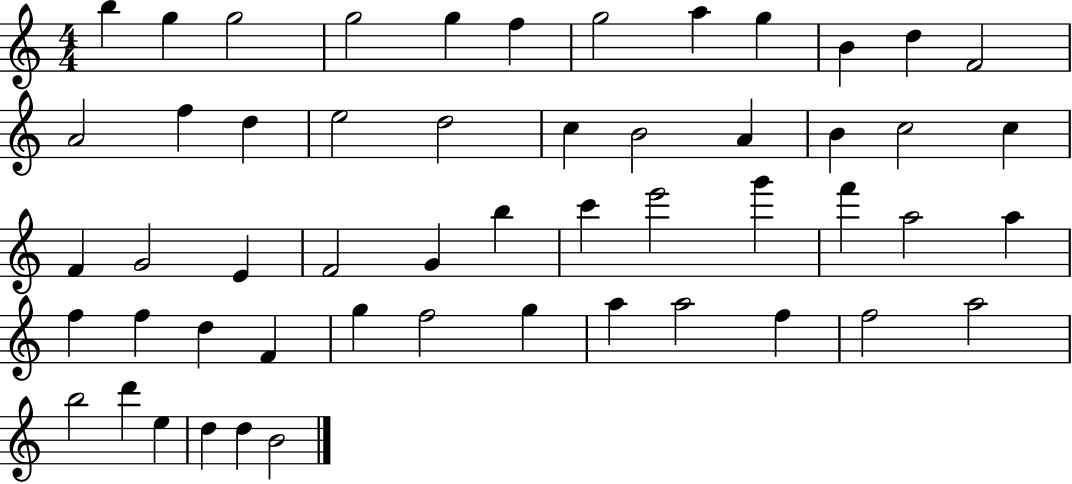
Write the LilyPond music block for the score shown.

{
  \clef treble
  \numericTimeSignature
  \time 4/4
  \key c \major
  b''4 g''4 g''2 | g''2 g''4 f''4 | g''2 a''4 g''4 | b'4 d''4 f'2 | \break a'2 f''4 d''4 | e''2 d''2 | c''4 b'2 a'4 | b'4 c''2 c''4 | \break f'4 g'2 e'4 | f'2 g'4 b''4 | c'''4 e'''2 g'''4 | f'''4 a''2 a''4 | \break f''4 f''4 d''4 f'4 | g''4 f''2 g''4 | a''4 a''2 f''4 | f''2 a''2 | \break b''2 d'''4 e''4 | d''4 d''4 b'2 | \bar "|."
}